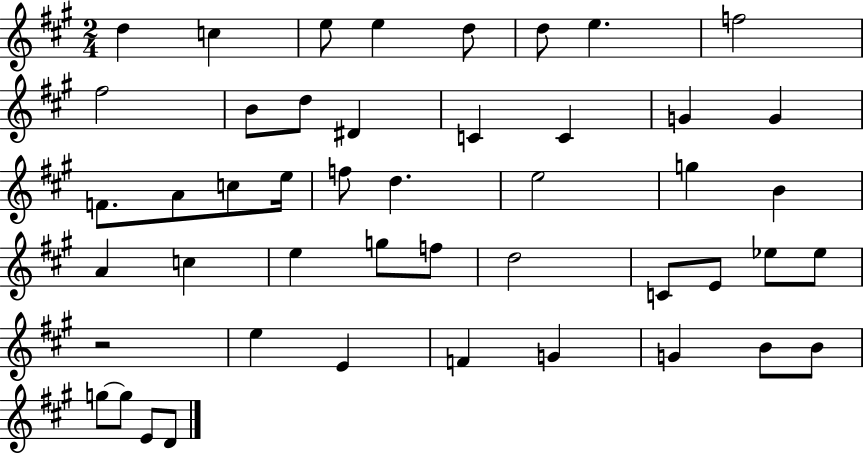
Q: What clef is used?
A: treble